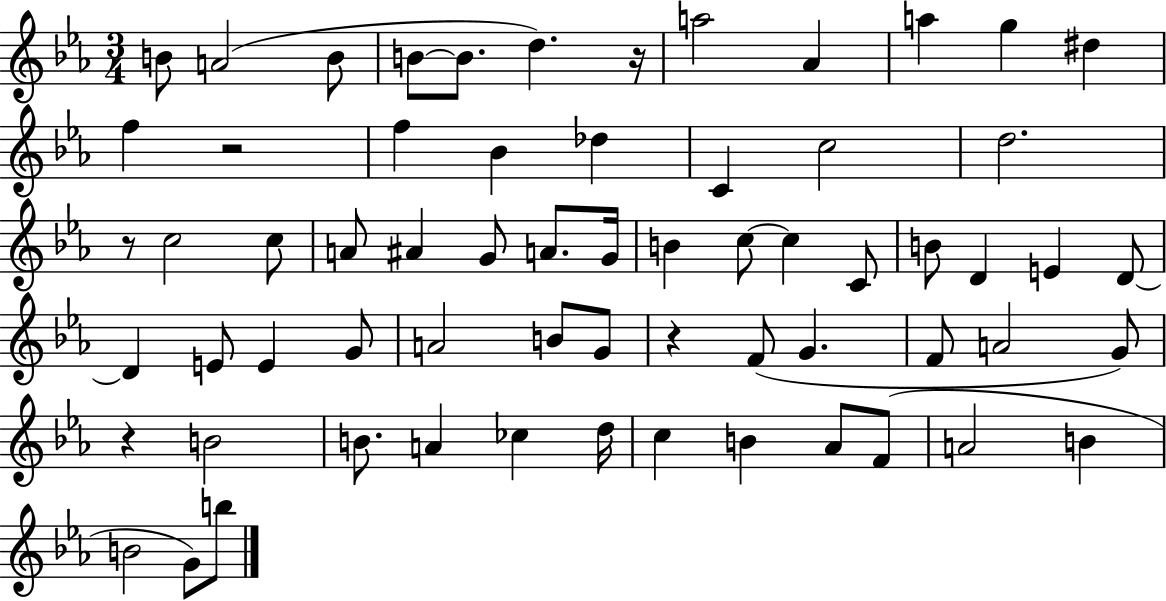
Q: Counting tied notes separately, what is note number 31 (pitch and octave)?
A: D4